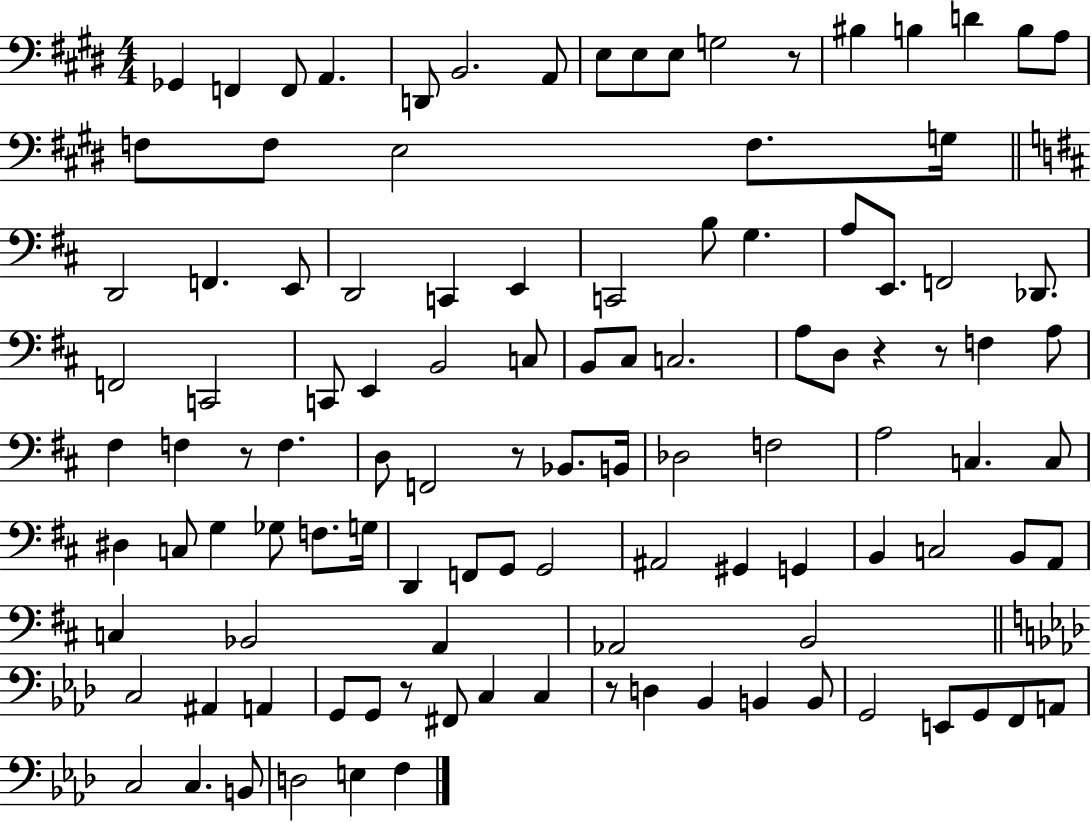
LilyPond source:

{
  \clef bass
  \numericTimeSignature
  \time 4/4
  \key e \major
  ges,4 f,4 f,8 a,4. | d,8 b,2. a,8 | e8 e8 e8 g2 r8 | bis4 b4 d'4 b8 a8 | \break f8 f8 e2 f8. g16 | \bar "||" \break \key d \major d,2 f,4. e,8 | d,2 c,4 e,4 | c,2 b8 g4. | a8 e,8. f,2 des,8. | \break f,2 c,2 | c,8 e,4 b,2 c8 | b,8 cis8 c2. | a8 d8 r4 r8 f4 a8 | \break fis4 f4 r8 f4. | d8 f,2 r8 bes,8. b,16 | des2 f2 | a2 c4. c8 | \break dis4 c8 g4 ges8 f8. g16 | d,4 f,8 g,8 g,2 | ais,2 gis,4 g,4 | b,4 c2 b,8 a,8 | \break c4 bes,2 a,4 | aes,2 b,2 | \bar "||" \break \key aes \major c2 ais,4 a,4 | g,8 g,8 r8 fis,8 c4 c4 | r8 d4 bes,4 b,4 b,8 | g,2 e,8 g,8 f,8 a,8 | \break c2 c4. b,8 | d2 e4 f4 | \bar "|."
}